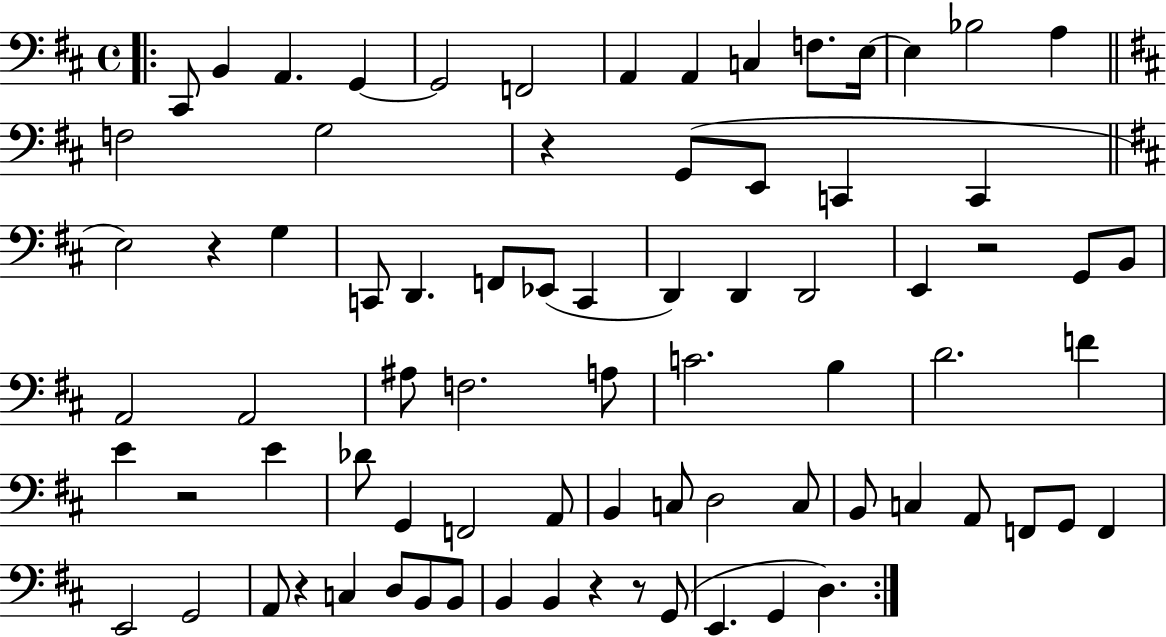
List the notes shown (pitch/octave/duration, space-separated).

C#2/e B2/q A2/q. G2/q G2/h F2/h A2/q A2/q C3/q F3/e. E3/s E3/q Bb3/h A3/q F3/h G3/h R/q G2/e E2/e C2/q C2/q E3/h R/q G3/q C2/e D2/q. F2/e Eb2/e C2/q D2/q D2/q D2/h E2/q R/h G2/e B2/e A2/h A2/h A#3/e F3/h. A3/e C4/h. B3/q D4/h. F4/q E4/q R/h E4/q Db4/e G2/q F2/h A2/e B2/q C3/e D3/h C3/e B2/e C3/q A2/e F2/e G2/e F2/q E2/h G2/h A2/e R/q C3/q D3/e B2/e B2/e B2/q B2/q R/q R/e G2/e E2/q. G2/q D3/q.